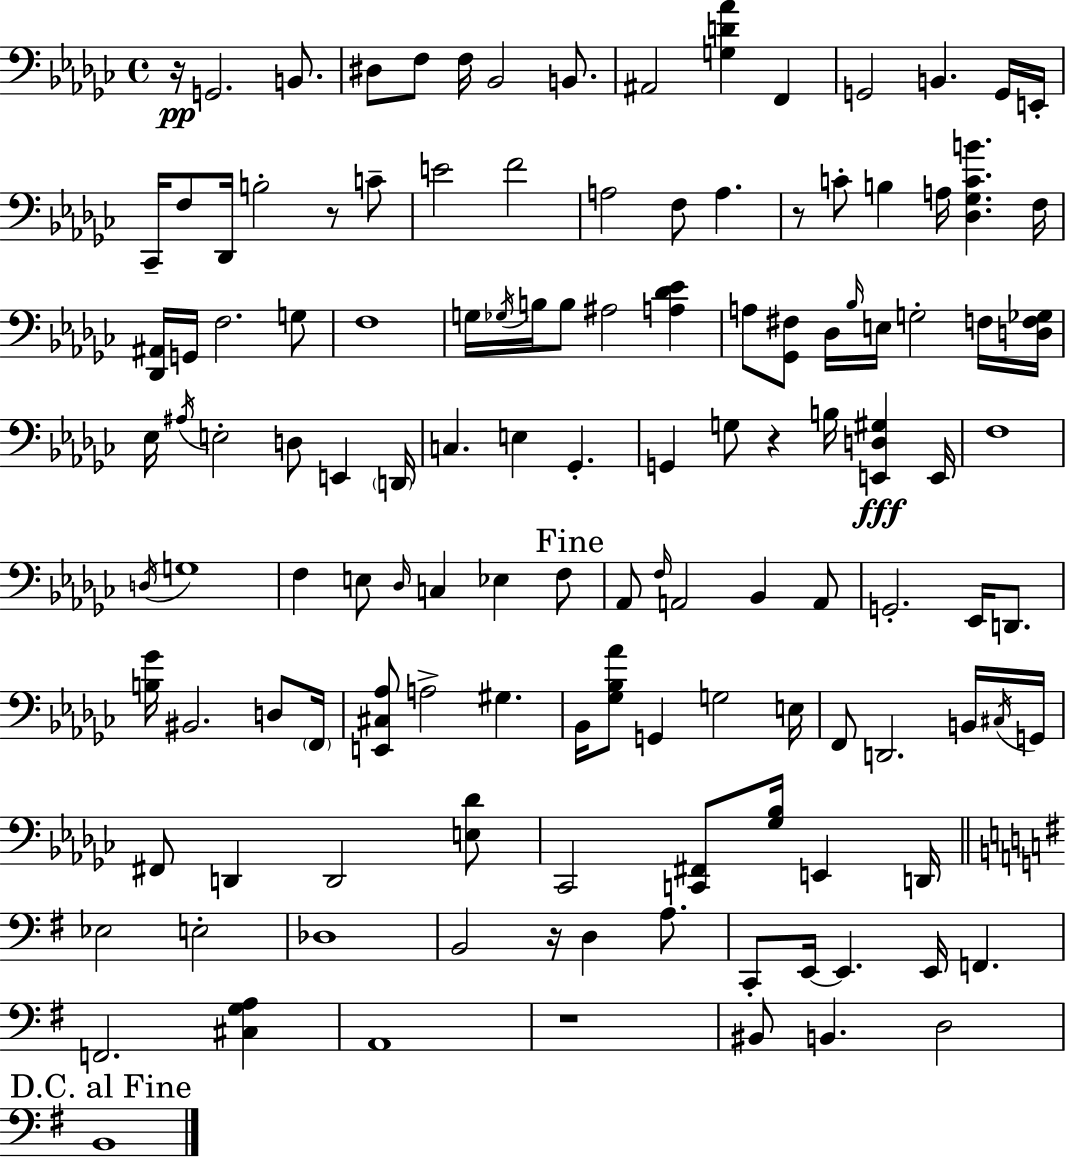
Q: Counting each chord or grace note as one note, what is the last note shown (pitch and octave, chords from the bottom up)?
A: B2